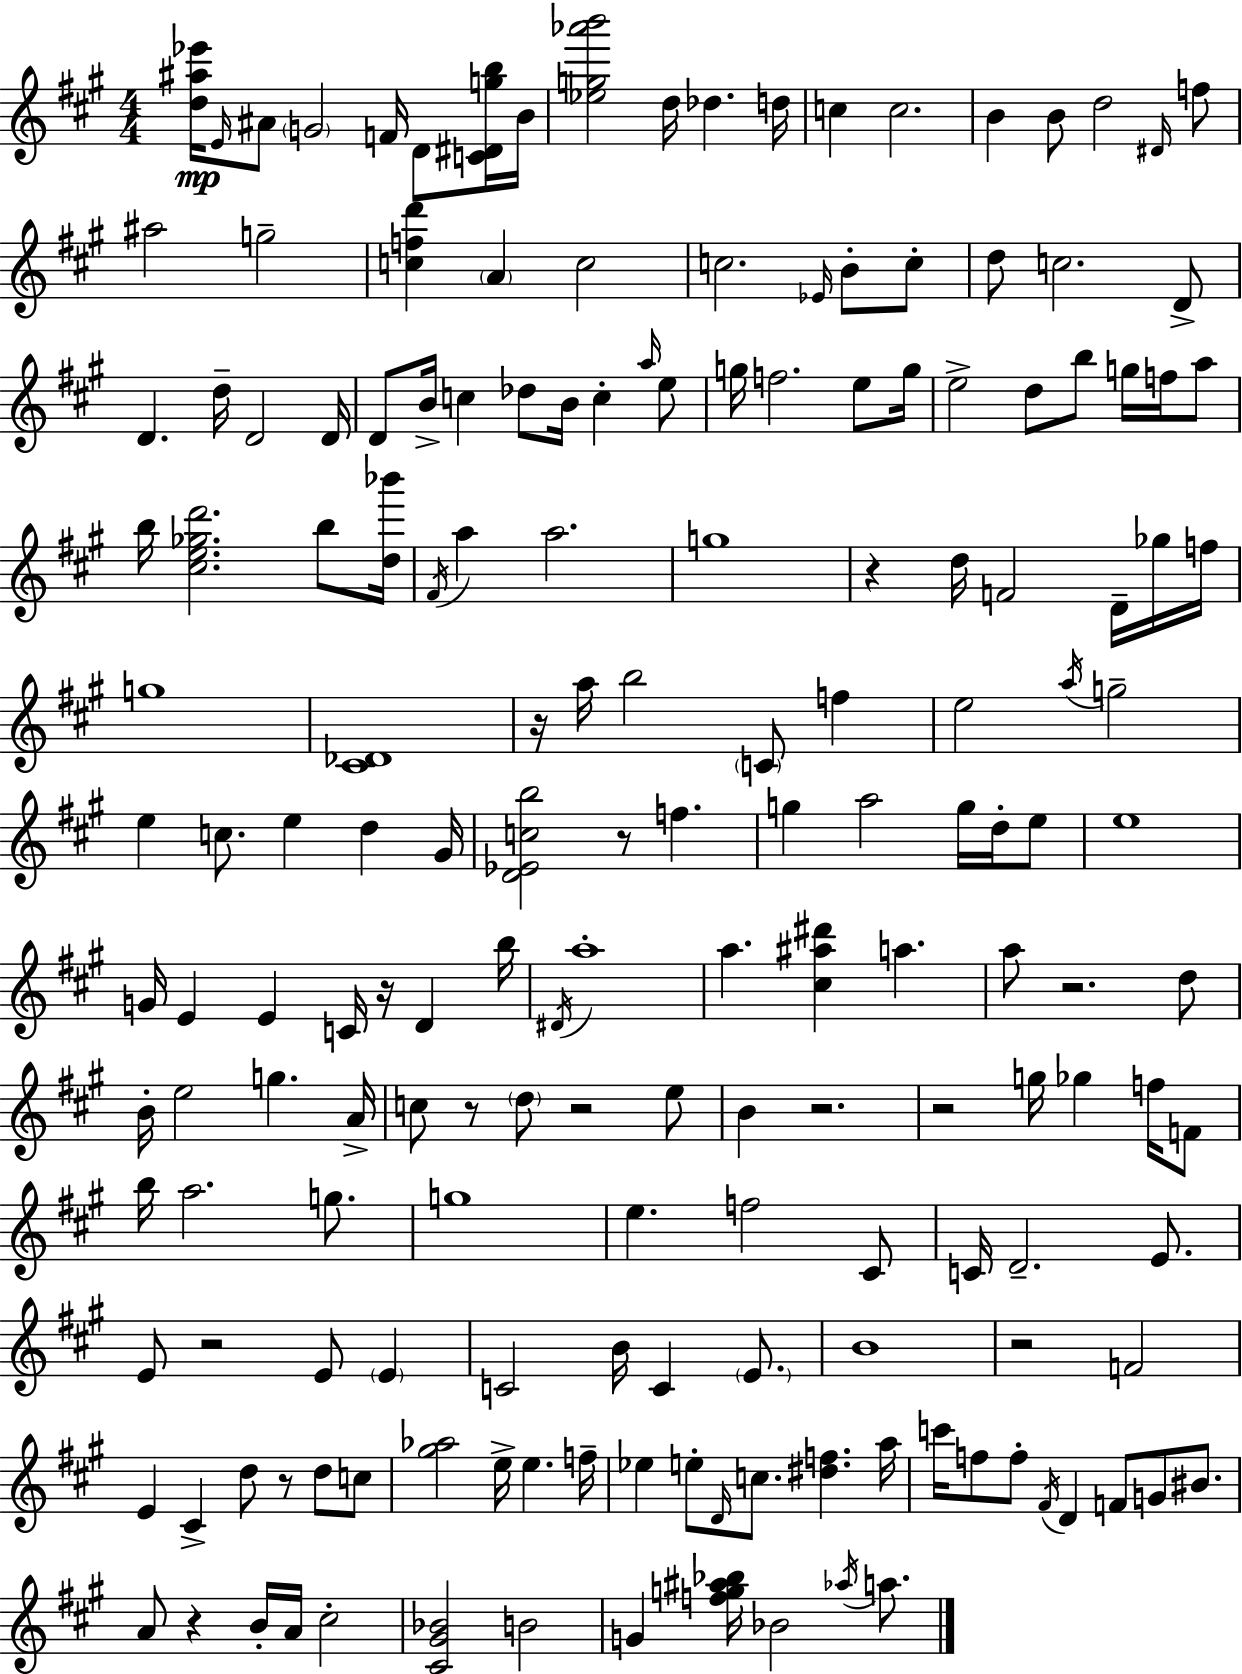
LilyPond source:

{
  \clef treble
  \numericTimeSignature
  \time 4/4
  \key a \major
  <d'' ais'' ees'''>16\mp \grace { e'16 } ais'8 \parenthesize g'2 f'16 d'8 <c' dis' g'' b''>16 b'16 | <ees'' g'' aes''' b'''>2 d''16 des''4. d''16 | c''4 c''2. | b'4 b'8 d''2 \grace { dis'16 } f''8 | \break ais''2 g''2-- | <c'' f'' d'''>4 \parenthesize a'4 c''2 | c''2. \grace { ees'16 } b'8-. c''8-. | d''8 c''2. d'8-> | \break d'4. d''16-- d'2 d'16 | d'8 b'16-> c''4 des''8 b'16 c''4-. \grace { a''16 } e''8 | g''16 f''2. e''8 g''16 | e''2-> d''8 b''8 g''16 f''16 a''8 | \break b''16 <cis'' e'' ges'' d'''>2. b''8 <d'' bes'''>16 | \acciaccatura { fis'16 } a''4 a''2. | g''1 | r4 d''16 f'2 d'16-- ges''16 f''16 | \break g''1 | <cis' des'>1 | r16 a''16 b''2 \parenthesize c'8 f''4 | e''2 \acciaccatura { a''16 } g''2-- | \break e''4 c''8. e''4 d''4 gis'16 | <d' ees' c'' b''>2 r8 f''4. | g''4 a''2 g''16 d''16-. e''8 | e''1 | \break g'16 e'4 e'4 c'16 r16 d'4 b''16 | \acciaccatura { dis'16 } a''1-. | a''4. <cis'' ais'' dis'''>4 a''4. | a''8 r2. d''8 | \break b'16-. e''2 g''4. a'16-> | c''8 r8 \parenthesize d''8 r2 e''8 | b'4 r2. | r2 g''16 ges''4 f''16 f'8 | \break b''16 a''2. g''8. | g''1 | e''4. f''2 cis'8 | c'16 d'2.-- e'8. | \break e'8 r2 e'8 \parenthesize e'4 | c'2 b'16 c'4 \parenthesize e'8. | b'1 | r2 f'2 | \break e'4 cis'4-> d''8 r8 d''8 c''8 | <gis'' aes''>2 e''16-> e''4. f''16-- | ees''4 e''8-. \grace { d'16 } c''8. <dis'' f''>4. a''16 | c'''16 f''8 f''8-. \acciaccatura { fis'16 } d'4 f'8 g'8 bis'8. | \break a'8 r4 b'16-. a'16 cis''2-. | <cis' gis' bes'>2 b'2 | g'4 <f'' g'' ais'' bes''>16 bes'2 \acciaccatura { aes''16 } a''8. | \bar "|."
}